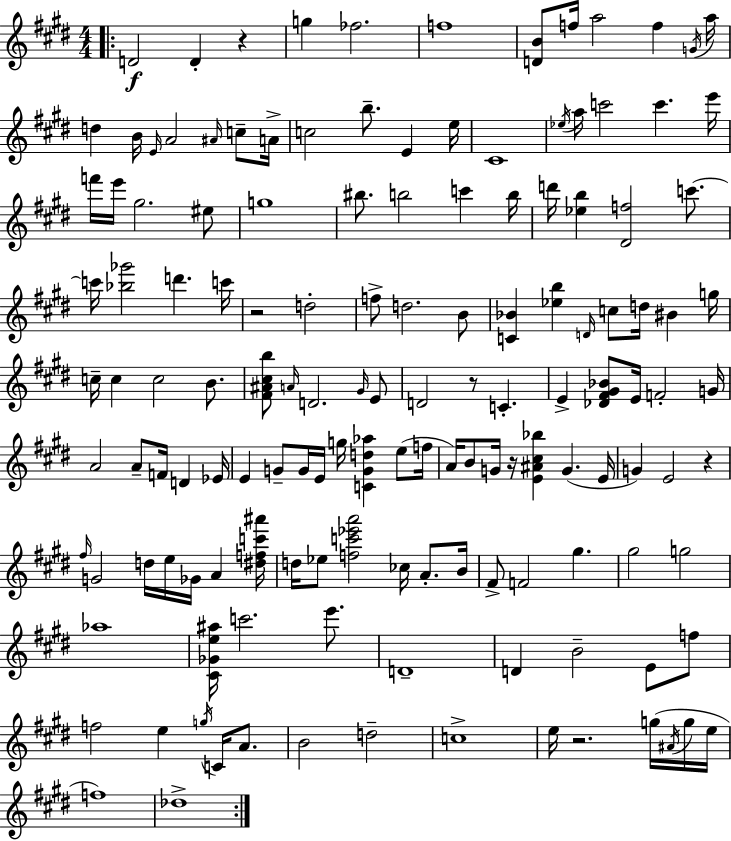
D4/h D4/q R/q G5/q Fb5/h. F5/w [D4,B4]/e F5/s A5/h F5/q {G4/s} A5/s D5/q B4/s {E4/s} A4/h {A#4/s} C5/e A4/s C5/h B5/e. E4/q E5/s C#4/w {Eb5/s} A5/s C6/h C6/q. E6/s F6/s E6/s G#5/h. E#5/e G5/w B#5/e. B5/h C6/q B5/s D6/s [Eb5,B5]/q [D#4,F5]/h C6/e. C6/s [Bb5,Gb6]/h D6/q. C6/s R/h D5/h F5/e D5/h. B4/e [C4,Bb4]/q [Eb5,B5]/q {D4/s} C5/e D5/s B#4/q G5/s C5/s C5/q C5/h B4/e. [F#4,A#4,C#5,B5]/e {A4/s} D4/h. {G#4/s} E4/e D4/h R/e C4/q. E4/q [Db4,F#4,G#4,Bb4]/e E4/s F4/h G4/s A4/h A4/e F4/s D4/q Eb4/s E4/q G4/e G4/s E4/s G5/s [C4,G4,D5,Ab5]/q E5/e F5/s A4/s B4/e G4/s R/s [E4,A#4,C#5,Bb5]/q G4/q. E4/s G4/q E4/h R/q {F#5/s} G4/h D5/s E5/s Gb4/s A4/q [D#5,F5,C6,A#6]/s D5/s Eb5/e [F5,C6,Eb6,A6]/h Cb5/s A4/e. B4/s F#4/e F4/h G#5/q. G#5/h G5/h Ab5/w [C#4,Gb4,E5,A#5]/s C6/h. E6/e. D4/w D4/q B4/h E4/e F5/e F5/h E5/q {G5/s} C4/s A4/e. B4/h D5/h C5/w E5/s R/h. G5/s {A#4/s} G5/s E5/s F5/w Db5/w